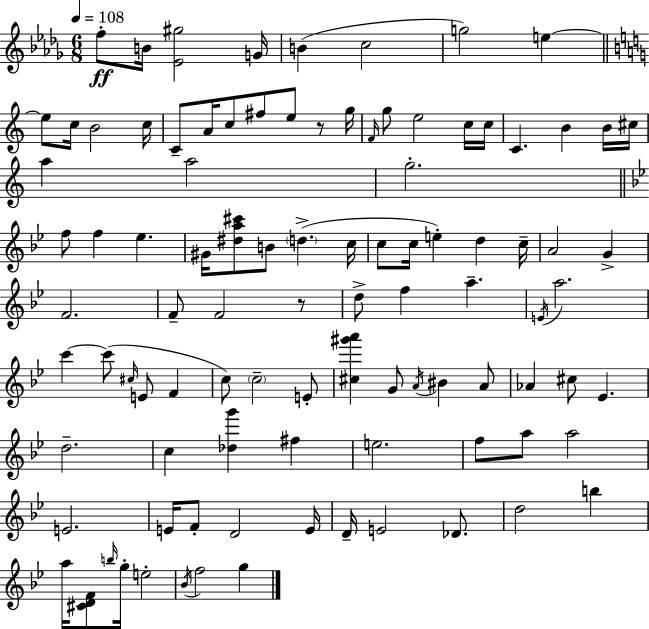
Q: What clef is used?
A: treble